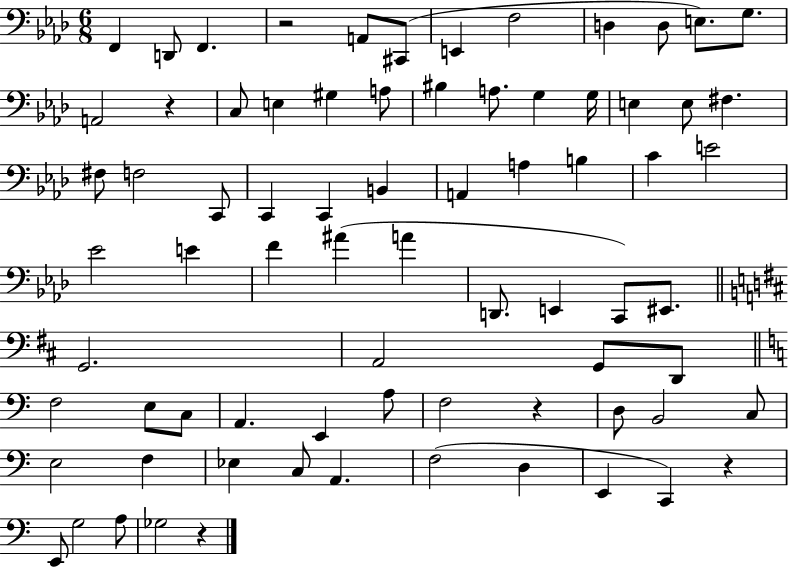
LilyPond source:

{
  \clef bass
  \numericTimeSignature
  \time 6/8
  \key aes \major
  f,4 d,8 f,4. | r2 a,8 cis,8( | e,4 f2 | d4 d8 e8.) g8. | \break a,2 r4 | c8 e4 gis4 a8 | bis4 a8. g4 g16 | e4 e8 fis4. | \break fis8 f2 c,8 | c,4 c,4 b,4 | a,4 a4 b4 | c'4 e'2 | \break ees'2 e'4 | f'4 ais'4( a'4 | d,8. e,4 c,8) eis,8. | \bar "||" \break \key d \major g,2. | a,2 g,8 d,8 | \bar "||" \break \key c \major f2 e8 c8 | a,4. e,4 a8 | f2 r4 | d8 b,2 c8 | \break e2 f4 | ees4 c8 a,4. | f2( d4 | e,4 c,4) r4 | \break e,8 g2 a8 | ges2 r4 | \bar "|."
}